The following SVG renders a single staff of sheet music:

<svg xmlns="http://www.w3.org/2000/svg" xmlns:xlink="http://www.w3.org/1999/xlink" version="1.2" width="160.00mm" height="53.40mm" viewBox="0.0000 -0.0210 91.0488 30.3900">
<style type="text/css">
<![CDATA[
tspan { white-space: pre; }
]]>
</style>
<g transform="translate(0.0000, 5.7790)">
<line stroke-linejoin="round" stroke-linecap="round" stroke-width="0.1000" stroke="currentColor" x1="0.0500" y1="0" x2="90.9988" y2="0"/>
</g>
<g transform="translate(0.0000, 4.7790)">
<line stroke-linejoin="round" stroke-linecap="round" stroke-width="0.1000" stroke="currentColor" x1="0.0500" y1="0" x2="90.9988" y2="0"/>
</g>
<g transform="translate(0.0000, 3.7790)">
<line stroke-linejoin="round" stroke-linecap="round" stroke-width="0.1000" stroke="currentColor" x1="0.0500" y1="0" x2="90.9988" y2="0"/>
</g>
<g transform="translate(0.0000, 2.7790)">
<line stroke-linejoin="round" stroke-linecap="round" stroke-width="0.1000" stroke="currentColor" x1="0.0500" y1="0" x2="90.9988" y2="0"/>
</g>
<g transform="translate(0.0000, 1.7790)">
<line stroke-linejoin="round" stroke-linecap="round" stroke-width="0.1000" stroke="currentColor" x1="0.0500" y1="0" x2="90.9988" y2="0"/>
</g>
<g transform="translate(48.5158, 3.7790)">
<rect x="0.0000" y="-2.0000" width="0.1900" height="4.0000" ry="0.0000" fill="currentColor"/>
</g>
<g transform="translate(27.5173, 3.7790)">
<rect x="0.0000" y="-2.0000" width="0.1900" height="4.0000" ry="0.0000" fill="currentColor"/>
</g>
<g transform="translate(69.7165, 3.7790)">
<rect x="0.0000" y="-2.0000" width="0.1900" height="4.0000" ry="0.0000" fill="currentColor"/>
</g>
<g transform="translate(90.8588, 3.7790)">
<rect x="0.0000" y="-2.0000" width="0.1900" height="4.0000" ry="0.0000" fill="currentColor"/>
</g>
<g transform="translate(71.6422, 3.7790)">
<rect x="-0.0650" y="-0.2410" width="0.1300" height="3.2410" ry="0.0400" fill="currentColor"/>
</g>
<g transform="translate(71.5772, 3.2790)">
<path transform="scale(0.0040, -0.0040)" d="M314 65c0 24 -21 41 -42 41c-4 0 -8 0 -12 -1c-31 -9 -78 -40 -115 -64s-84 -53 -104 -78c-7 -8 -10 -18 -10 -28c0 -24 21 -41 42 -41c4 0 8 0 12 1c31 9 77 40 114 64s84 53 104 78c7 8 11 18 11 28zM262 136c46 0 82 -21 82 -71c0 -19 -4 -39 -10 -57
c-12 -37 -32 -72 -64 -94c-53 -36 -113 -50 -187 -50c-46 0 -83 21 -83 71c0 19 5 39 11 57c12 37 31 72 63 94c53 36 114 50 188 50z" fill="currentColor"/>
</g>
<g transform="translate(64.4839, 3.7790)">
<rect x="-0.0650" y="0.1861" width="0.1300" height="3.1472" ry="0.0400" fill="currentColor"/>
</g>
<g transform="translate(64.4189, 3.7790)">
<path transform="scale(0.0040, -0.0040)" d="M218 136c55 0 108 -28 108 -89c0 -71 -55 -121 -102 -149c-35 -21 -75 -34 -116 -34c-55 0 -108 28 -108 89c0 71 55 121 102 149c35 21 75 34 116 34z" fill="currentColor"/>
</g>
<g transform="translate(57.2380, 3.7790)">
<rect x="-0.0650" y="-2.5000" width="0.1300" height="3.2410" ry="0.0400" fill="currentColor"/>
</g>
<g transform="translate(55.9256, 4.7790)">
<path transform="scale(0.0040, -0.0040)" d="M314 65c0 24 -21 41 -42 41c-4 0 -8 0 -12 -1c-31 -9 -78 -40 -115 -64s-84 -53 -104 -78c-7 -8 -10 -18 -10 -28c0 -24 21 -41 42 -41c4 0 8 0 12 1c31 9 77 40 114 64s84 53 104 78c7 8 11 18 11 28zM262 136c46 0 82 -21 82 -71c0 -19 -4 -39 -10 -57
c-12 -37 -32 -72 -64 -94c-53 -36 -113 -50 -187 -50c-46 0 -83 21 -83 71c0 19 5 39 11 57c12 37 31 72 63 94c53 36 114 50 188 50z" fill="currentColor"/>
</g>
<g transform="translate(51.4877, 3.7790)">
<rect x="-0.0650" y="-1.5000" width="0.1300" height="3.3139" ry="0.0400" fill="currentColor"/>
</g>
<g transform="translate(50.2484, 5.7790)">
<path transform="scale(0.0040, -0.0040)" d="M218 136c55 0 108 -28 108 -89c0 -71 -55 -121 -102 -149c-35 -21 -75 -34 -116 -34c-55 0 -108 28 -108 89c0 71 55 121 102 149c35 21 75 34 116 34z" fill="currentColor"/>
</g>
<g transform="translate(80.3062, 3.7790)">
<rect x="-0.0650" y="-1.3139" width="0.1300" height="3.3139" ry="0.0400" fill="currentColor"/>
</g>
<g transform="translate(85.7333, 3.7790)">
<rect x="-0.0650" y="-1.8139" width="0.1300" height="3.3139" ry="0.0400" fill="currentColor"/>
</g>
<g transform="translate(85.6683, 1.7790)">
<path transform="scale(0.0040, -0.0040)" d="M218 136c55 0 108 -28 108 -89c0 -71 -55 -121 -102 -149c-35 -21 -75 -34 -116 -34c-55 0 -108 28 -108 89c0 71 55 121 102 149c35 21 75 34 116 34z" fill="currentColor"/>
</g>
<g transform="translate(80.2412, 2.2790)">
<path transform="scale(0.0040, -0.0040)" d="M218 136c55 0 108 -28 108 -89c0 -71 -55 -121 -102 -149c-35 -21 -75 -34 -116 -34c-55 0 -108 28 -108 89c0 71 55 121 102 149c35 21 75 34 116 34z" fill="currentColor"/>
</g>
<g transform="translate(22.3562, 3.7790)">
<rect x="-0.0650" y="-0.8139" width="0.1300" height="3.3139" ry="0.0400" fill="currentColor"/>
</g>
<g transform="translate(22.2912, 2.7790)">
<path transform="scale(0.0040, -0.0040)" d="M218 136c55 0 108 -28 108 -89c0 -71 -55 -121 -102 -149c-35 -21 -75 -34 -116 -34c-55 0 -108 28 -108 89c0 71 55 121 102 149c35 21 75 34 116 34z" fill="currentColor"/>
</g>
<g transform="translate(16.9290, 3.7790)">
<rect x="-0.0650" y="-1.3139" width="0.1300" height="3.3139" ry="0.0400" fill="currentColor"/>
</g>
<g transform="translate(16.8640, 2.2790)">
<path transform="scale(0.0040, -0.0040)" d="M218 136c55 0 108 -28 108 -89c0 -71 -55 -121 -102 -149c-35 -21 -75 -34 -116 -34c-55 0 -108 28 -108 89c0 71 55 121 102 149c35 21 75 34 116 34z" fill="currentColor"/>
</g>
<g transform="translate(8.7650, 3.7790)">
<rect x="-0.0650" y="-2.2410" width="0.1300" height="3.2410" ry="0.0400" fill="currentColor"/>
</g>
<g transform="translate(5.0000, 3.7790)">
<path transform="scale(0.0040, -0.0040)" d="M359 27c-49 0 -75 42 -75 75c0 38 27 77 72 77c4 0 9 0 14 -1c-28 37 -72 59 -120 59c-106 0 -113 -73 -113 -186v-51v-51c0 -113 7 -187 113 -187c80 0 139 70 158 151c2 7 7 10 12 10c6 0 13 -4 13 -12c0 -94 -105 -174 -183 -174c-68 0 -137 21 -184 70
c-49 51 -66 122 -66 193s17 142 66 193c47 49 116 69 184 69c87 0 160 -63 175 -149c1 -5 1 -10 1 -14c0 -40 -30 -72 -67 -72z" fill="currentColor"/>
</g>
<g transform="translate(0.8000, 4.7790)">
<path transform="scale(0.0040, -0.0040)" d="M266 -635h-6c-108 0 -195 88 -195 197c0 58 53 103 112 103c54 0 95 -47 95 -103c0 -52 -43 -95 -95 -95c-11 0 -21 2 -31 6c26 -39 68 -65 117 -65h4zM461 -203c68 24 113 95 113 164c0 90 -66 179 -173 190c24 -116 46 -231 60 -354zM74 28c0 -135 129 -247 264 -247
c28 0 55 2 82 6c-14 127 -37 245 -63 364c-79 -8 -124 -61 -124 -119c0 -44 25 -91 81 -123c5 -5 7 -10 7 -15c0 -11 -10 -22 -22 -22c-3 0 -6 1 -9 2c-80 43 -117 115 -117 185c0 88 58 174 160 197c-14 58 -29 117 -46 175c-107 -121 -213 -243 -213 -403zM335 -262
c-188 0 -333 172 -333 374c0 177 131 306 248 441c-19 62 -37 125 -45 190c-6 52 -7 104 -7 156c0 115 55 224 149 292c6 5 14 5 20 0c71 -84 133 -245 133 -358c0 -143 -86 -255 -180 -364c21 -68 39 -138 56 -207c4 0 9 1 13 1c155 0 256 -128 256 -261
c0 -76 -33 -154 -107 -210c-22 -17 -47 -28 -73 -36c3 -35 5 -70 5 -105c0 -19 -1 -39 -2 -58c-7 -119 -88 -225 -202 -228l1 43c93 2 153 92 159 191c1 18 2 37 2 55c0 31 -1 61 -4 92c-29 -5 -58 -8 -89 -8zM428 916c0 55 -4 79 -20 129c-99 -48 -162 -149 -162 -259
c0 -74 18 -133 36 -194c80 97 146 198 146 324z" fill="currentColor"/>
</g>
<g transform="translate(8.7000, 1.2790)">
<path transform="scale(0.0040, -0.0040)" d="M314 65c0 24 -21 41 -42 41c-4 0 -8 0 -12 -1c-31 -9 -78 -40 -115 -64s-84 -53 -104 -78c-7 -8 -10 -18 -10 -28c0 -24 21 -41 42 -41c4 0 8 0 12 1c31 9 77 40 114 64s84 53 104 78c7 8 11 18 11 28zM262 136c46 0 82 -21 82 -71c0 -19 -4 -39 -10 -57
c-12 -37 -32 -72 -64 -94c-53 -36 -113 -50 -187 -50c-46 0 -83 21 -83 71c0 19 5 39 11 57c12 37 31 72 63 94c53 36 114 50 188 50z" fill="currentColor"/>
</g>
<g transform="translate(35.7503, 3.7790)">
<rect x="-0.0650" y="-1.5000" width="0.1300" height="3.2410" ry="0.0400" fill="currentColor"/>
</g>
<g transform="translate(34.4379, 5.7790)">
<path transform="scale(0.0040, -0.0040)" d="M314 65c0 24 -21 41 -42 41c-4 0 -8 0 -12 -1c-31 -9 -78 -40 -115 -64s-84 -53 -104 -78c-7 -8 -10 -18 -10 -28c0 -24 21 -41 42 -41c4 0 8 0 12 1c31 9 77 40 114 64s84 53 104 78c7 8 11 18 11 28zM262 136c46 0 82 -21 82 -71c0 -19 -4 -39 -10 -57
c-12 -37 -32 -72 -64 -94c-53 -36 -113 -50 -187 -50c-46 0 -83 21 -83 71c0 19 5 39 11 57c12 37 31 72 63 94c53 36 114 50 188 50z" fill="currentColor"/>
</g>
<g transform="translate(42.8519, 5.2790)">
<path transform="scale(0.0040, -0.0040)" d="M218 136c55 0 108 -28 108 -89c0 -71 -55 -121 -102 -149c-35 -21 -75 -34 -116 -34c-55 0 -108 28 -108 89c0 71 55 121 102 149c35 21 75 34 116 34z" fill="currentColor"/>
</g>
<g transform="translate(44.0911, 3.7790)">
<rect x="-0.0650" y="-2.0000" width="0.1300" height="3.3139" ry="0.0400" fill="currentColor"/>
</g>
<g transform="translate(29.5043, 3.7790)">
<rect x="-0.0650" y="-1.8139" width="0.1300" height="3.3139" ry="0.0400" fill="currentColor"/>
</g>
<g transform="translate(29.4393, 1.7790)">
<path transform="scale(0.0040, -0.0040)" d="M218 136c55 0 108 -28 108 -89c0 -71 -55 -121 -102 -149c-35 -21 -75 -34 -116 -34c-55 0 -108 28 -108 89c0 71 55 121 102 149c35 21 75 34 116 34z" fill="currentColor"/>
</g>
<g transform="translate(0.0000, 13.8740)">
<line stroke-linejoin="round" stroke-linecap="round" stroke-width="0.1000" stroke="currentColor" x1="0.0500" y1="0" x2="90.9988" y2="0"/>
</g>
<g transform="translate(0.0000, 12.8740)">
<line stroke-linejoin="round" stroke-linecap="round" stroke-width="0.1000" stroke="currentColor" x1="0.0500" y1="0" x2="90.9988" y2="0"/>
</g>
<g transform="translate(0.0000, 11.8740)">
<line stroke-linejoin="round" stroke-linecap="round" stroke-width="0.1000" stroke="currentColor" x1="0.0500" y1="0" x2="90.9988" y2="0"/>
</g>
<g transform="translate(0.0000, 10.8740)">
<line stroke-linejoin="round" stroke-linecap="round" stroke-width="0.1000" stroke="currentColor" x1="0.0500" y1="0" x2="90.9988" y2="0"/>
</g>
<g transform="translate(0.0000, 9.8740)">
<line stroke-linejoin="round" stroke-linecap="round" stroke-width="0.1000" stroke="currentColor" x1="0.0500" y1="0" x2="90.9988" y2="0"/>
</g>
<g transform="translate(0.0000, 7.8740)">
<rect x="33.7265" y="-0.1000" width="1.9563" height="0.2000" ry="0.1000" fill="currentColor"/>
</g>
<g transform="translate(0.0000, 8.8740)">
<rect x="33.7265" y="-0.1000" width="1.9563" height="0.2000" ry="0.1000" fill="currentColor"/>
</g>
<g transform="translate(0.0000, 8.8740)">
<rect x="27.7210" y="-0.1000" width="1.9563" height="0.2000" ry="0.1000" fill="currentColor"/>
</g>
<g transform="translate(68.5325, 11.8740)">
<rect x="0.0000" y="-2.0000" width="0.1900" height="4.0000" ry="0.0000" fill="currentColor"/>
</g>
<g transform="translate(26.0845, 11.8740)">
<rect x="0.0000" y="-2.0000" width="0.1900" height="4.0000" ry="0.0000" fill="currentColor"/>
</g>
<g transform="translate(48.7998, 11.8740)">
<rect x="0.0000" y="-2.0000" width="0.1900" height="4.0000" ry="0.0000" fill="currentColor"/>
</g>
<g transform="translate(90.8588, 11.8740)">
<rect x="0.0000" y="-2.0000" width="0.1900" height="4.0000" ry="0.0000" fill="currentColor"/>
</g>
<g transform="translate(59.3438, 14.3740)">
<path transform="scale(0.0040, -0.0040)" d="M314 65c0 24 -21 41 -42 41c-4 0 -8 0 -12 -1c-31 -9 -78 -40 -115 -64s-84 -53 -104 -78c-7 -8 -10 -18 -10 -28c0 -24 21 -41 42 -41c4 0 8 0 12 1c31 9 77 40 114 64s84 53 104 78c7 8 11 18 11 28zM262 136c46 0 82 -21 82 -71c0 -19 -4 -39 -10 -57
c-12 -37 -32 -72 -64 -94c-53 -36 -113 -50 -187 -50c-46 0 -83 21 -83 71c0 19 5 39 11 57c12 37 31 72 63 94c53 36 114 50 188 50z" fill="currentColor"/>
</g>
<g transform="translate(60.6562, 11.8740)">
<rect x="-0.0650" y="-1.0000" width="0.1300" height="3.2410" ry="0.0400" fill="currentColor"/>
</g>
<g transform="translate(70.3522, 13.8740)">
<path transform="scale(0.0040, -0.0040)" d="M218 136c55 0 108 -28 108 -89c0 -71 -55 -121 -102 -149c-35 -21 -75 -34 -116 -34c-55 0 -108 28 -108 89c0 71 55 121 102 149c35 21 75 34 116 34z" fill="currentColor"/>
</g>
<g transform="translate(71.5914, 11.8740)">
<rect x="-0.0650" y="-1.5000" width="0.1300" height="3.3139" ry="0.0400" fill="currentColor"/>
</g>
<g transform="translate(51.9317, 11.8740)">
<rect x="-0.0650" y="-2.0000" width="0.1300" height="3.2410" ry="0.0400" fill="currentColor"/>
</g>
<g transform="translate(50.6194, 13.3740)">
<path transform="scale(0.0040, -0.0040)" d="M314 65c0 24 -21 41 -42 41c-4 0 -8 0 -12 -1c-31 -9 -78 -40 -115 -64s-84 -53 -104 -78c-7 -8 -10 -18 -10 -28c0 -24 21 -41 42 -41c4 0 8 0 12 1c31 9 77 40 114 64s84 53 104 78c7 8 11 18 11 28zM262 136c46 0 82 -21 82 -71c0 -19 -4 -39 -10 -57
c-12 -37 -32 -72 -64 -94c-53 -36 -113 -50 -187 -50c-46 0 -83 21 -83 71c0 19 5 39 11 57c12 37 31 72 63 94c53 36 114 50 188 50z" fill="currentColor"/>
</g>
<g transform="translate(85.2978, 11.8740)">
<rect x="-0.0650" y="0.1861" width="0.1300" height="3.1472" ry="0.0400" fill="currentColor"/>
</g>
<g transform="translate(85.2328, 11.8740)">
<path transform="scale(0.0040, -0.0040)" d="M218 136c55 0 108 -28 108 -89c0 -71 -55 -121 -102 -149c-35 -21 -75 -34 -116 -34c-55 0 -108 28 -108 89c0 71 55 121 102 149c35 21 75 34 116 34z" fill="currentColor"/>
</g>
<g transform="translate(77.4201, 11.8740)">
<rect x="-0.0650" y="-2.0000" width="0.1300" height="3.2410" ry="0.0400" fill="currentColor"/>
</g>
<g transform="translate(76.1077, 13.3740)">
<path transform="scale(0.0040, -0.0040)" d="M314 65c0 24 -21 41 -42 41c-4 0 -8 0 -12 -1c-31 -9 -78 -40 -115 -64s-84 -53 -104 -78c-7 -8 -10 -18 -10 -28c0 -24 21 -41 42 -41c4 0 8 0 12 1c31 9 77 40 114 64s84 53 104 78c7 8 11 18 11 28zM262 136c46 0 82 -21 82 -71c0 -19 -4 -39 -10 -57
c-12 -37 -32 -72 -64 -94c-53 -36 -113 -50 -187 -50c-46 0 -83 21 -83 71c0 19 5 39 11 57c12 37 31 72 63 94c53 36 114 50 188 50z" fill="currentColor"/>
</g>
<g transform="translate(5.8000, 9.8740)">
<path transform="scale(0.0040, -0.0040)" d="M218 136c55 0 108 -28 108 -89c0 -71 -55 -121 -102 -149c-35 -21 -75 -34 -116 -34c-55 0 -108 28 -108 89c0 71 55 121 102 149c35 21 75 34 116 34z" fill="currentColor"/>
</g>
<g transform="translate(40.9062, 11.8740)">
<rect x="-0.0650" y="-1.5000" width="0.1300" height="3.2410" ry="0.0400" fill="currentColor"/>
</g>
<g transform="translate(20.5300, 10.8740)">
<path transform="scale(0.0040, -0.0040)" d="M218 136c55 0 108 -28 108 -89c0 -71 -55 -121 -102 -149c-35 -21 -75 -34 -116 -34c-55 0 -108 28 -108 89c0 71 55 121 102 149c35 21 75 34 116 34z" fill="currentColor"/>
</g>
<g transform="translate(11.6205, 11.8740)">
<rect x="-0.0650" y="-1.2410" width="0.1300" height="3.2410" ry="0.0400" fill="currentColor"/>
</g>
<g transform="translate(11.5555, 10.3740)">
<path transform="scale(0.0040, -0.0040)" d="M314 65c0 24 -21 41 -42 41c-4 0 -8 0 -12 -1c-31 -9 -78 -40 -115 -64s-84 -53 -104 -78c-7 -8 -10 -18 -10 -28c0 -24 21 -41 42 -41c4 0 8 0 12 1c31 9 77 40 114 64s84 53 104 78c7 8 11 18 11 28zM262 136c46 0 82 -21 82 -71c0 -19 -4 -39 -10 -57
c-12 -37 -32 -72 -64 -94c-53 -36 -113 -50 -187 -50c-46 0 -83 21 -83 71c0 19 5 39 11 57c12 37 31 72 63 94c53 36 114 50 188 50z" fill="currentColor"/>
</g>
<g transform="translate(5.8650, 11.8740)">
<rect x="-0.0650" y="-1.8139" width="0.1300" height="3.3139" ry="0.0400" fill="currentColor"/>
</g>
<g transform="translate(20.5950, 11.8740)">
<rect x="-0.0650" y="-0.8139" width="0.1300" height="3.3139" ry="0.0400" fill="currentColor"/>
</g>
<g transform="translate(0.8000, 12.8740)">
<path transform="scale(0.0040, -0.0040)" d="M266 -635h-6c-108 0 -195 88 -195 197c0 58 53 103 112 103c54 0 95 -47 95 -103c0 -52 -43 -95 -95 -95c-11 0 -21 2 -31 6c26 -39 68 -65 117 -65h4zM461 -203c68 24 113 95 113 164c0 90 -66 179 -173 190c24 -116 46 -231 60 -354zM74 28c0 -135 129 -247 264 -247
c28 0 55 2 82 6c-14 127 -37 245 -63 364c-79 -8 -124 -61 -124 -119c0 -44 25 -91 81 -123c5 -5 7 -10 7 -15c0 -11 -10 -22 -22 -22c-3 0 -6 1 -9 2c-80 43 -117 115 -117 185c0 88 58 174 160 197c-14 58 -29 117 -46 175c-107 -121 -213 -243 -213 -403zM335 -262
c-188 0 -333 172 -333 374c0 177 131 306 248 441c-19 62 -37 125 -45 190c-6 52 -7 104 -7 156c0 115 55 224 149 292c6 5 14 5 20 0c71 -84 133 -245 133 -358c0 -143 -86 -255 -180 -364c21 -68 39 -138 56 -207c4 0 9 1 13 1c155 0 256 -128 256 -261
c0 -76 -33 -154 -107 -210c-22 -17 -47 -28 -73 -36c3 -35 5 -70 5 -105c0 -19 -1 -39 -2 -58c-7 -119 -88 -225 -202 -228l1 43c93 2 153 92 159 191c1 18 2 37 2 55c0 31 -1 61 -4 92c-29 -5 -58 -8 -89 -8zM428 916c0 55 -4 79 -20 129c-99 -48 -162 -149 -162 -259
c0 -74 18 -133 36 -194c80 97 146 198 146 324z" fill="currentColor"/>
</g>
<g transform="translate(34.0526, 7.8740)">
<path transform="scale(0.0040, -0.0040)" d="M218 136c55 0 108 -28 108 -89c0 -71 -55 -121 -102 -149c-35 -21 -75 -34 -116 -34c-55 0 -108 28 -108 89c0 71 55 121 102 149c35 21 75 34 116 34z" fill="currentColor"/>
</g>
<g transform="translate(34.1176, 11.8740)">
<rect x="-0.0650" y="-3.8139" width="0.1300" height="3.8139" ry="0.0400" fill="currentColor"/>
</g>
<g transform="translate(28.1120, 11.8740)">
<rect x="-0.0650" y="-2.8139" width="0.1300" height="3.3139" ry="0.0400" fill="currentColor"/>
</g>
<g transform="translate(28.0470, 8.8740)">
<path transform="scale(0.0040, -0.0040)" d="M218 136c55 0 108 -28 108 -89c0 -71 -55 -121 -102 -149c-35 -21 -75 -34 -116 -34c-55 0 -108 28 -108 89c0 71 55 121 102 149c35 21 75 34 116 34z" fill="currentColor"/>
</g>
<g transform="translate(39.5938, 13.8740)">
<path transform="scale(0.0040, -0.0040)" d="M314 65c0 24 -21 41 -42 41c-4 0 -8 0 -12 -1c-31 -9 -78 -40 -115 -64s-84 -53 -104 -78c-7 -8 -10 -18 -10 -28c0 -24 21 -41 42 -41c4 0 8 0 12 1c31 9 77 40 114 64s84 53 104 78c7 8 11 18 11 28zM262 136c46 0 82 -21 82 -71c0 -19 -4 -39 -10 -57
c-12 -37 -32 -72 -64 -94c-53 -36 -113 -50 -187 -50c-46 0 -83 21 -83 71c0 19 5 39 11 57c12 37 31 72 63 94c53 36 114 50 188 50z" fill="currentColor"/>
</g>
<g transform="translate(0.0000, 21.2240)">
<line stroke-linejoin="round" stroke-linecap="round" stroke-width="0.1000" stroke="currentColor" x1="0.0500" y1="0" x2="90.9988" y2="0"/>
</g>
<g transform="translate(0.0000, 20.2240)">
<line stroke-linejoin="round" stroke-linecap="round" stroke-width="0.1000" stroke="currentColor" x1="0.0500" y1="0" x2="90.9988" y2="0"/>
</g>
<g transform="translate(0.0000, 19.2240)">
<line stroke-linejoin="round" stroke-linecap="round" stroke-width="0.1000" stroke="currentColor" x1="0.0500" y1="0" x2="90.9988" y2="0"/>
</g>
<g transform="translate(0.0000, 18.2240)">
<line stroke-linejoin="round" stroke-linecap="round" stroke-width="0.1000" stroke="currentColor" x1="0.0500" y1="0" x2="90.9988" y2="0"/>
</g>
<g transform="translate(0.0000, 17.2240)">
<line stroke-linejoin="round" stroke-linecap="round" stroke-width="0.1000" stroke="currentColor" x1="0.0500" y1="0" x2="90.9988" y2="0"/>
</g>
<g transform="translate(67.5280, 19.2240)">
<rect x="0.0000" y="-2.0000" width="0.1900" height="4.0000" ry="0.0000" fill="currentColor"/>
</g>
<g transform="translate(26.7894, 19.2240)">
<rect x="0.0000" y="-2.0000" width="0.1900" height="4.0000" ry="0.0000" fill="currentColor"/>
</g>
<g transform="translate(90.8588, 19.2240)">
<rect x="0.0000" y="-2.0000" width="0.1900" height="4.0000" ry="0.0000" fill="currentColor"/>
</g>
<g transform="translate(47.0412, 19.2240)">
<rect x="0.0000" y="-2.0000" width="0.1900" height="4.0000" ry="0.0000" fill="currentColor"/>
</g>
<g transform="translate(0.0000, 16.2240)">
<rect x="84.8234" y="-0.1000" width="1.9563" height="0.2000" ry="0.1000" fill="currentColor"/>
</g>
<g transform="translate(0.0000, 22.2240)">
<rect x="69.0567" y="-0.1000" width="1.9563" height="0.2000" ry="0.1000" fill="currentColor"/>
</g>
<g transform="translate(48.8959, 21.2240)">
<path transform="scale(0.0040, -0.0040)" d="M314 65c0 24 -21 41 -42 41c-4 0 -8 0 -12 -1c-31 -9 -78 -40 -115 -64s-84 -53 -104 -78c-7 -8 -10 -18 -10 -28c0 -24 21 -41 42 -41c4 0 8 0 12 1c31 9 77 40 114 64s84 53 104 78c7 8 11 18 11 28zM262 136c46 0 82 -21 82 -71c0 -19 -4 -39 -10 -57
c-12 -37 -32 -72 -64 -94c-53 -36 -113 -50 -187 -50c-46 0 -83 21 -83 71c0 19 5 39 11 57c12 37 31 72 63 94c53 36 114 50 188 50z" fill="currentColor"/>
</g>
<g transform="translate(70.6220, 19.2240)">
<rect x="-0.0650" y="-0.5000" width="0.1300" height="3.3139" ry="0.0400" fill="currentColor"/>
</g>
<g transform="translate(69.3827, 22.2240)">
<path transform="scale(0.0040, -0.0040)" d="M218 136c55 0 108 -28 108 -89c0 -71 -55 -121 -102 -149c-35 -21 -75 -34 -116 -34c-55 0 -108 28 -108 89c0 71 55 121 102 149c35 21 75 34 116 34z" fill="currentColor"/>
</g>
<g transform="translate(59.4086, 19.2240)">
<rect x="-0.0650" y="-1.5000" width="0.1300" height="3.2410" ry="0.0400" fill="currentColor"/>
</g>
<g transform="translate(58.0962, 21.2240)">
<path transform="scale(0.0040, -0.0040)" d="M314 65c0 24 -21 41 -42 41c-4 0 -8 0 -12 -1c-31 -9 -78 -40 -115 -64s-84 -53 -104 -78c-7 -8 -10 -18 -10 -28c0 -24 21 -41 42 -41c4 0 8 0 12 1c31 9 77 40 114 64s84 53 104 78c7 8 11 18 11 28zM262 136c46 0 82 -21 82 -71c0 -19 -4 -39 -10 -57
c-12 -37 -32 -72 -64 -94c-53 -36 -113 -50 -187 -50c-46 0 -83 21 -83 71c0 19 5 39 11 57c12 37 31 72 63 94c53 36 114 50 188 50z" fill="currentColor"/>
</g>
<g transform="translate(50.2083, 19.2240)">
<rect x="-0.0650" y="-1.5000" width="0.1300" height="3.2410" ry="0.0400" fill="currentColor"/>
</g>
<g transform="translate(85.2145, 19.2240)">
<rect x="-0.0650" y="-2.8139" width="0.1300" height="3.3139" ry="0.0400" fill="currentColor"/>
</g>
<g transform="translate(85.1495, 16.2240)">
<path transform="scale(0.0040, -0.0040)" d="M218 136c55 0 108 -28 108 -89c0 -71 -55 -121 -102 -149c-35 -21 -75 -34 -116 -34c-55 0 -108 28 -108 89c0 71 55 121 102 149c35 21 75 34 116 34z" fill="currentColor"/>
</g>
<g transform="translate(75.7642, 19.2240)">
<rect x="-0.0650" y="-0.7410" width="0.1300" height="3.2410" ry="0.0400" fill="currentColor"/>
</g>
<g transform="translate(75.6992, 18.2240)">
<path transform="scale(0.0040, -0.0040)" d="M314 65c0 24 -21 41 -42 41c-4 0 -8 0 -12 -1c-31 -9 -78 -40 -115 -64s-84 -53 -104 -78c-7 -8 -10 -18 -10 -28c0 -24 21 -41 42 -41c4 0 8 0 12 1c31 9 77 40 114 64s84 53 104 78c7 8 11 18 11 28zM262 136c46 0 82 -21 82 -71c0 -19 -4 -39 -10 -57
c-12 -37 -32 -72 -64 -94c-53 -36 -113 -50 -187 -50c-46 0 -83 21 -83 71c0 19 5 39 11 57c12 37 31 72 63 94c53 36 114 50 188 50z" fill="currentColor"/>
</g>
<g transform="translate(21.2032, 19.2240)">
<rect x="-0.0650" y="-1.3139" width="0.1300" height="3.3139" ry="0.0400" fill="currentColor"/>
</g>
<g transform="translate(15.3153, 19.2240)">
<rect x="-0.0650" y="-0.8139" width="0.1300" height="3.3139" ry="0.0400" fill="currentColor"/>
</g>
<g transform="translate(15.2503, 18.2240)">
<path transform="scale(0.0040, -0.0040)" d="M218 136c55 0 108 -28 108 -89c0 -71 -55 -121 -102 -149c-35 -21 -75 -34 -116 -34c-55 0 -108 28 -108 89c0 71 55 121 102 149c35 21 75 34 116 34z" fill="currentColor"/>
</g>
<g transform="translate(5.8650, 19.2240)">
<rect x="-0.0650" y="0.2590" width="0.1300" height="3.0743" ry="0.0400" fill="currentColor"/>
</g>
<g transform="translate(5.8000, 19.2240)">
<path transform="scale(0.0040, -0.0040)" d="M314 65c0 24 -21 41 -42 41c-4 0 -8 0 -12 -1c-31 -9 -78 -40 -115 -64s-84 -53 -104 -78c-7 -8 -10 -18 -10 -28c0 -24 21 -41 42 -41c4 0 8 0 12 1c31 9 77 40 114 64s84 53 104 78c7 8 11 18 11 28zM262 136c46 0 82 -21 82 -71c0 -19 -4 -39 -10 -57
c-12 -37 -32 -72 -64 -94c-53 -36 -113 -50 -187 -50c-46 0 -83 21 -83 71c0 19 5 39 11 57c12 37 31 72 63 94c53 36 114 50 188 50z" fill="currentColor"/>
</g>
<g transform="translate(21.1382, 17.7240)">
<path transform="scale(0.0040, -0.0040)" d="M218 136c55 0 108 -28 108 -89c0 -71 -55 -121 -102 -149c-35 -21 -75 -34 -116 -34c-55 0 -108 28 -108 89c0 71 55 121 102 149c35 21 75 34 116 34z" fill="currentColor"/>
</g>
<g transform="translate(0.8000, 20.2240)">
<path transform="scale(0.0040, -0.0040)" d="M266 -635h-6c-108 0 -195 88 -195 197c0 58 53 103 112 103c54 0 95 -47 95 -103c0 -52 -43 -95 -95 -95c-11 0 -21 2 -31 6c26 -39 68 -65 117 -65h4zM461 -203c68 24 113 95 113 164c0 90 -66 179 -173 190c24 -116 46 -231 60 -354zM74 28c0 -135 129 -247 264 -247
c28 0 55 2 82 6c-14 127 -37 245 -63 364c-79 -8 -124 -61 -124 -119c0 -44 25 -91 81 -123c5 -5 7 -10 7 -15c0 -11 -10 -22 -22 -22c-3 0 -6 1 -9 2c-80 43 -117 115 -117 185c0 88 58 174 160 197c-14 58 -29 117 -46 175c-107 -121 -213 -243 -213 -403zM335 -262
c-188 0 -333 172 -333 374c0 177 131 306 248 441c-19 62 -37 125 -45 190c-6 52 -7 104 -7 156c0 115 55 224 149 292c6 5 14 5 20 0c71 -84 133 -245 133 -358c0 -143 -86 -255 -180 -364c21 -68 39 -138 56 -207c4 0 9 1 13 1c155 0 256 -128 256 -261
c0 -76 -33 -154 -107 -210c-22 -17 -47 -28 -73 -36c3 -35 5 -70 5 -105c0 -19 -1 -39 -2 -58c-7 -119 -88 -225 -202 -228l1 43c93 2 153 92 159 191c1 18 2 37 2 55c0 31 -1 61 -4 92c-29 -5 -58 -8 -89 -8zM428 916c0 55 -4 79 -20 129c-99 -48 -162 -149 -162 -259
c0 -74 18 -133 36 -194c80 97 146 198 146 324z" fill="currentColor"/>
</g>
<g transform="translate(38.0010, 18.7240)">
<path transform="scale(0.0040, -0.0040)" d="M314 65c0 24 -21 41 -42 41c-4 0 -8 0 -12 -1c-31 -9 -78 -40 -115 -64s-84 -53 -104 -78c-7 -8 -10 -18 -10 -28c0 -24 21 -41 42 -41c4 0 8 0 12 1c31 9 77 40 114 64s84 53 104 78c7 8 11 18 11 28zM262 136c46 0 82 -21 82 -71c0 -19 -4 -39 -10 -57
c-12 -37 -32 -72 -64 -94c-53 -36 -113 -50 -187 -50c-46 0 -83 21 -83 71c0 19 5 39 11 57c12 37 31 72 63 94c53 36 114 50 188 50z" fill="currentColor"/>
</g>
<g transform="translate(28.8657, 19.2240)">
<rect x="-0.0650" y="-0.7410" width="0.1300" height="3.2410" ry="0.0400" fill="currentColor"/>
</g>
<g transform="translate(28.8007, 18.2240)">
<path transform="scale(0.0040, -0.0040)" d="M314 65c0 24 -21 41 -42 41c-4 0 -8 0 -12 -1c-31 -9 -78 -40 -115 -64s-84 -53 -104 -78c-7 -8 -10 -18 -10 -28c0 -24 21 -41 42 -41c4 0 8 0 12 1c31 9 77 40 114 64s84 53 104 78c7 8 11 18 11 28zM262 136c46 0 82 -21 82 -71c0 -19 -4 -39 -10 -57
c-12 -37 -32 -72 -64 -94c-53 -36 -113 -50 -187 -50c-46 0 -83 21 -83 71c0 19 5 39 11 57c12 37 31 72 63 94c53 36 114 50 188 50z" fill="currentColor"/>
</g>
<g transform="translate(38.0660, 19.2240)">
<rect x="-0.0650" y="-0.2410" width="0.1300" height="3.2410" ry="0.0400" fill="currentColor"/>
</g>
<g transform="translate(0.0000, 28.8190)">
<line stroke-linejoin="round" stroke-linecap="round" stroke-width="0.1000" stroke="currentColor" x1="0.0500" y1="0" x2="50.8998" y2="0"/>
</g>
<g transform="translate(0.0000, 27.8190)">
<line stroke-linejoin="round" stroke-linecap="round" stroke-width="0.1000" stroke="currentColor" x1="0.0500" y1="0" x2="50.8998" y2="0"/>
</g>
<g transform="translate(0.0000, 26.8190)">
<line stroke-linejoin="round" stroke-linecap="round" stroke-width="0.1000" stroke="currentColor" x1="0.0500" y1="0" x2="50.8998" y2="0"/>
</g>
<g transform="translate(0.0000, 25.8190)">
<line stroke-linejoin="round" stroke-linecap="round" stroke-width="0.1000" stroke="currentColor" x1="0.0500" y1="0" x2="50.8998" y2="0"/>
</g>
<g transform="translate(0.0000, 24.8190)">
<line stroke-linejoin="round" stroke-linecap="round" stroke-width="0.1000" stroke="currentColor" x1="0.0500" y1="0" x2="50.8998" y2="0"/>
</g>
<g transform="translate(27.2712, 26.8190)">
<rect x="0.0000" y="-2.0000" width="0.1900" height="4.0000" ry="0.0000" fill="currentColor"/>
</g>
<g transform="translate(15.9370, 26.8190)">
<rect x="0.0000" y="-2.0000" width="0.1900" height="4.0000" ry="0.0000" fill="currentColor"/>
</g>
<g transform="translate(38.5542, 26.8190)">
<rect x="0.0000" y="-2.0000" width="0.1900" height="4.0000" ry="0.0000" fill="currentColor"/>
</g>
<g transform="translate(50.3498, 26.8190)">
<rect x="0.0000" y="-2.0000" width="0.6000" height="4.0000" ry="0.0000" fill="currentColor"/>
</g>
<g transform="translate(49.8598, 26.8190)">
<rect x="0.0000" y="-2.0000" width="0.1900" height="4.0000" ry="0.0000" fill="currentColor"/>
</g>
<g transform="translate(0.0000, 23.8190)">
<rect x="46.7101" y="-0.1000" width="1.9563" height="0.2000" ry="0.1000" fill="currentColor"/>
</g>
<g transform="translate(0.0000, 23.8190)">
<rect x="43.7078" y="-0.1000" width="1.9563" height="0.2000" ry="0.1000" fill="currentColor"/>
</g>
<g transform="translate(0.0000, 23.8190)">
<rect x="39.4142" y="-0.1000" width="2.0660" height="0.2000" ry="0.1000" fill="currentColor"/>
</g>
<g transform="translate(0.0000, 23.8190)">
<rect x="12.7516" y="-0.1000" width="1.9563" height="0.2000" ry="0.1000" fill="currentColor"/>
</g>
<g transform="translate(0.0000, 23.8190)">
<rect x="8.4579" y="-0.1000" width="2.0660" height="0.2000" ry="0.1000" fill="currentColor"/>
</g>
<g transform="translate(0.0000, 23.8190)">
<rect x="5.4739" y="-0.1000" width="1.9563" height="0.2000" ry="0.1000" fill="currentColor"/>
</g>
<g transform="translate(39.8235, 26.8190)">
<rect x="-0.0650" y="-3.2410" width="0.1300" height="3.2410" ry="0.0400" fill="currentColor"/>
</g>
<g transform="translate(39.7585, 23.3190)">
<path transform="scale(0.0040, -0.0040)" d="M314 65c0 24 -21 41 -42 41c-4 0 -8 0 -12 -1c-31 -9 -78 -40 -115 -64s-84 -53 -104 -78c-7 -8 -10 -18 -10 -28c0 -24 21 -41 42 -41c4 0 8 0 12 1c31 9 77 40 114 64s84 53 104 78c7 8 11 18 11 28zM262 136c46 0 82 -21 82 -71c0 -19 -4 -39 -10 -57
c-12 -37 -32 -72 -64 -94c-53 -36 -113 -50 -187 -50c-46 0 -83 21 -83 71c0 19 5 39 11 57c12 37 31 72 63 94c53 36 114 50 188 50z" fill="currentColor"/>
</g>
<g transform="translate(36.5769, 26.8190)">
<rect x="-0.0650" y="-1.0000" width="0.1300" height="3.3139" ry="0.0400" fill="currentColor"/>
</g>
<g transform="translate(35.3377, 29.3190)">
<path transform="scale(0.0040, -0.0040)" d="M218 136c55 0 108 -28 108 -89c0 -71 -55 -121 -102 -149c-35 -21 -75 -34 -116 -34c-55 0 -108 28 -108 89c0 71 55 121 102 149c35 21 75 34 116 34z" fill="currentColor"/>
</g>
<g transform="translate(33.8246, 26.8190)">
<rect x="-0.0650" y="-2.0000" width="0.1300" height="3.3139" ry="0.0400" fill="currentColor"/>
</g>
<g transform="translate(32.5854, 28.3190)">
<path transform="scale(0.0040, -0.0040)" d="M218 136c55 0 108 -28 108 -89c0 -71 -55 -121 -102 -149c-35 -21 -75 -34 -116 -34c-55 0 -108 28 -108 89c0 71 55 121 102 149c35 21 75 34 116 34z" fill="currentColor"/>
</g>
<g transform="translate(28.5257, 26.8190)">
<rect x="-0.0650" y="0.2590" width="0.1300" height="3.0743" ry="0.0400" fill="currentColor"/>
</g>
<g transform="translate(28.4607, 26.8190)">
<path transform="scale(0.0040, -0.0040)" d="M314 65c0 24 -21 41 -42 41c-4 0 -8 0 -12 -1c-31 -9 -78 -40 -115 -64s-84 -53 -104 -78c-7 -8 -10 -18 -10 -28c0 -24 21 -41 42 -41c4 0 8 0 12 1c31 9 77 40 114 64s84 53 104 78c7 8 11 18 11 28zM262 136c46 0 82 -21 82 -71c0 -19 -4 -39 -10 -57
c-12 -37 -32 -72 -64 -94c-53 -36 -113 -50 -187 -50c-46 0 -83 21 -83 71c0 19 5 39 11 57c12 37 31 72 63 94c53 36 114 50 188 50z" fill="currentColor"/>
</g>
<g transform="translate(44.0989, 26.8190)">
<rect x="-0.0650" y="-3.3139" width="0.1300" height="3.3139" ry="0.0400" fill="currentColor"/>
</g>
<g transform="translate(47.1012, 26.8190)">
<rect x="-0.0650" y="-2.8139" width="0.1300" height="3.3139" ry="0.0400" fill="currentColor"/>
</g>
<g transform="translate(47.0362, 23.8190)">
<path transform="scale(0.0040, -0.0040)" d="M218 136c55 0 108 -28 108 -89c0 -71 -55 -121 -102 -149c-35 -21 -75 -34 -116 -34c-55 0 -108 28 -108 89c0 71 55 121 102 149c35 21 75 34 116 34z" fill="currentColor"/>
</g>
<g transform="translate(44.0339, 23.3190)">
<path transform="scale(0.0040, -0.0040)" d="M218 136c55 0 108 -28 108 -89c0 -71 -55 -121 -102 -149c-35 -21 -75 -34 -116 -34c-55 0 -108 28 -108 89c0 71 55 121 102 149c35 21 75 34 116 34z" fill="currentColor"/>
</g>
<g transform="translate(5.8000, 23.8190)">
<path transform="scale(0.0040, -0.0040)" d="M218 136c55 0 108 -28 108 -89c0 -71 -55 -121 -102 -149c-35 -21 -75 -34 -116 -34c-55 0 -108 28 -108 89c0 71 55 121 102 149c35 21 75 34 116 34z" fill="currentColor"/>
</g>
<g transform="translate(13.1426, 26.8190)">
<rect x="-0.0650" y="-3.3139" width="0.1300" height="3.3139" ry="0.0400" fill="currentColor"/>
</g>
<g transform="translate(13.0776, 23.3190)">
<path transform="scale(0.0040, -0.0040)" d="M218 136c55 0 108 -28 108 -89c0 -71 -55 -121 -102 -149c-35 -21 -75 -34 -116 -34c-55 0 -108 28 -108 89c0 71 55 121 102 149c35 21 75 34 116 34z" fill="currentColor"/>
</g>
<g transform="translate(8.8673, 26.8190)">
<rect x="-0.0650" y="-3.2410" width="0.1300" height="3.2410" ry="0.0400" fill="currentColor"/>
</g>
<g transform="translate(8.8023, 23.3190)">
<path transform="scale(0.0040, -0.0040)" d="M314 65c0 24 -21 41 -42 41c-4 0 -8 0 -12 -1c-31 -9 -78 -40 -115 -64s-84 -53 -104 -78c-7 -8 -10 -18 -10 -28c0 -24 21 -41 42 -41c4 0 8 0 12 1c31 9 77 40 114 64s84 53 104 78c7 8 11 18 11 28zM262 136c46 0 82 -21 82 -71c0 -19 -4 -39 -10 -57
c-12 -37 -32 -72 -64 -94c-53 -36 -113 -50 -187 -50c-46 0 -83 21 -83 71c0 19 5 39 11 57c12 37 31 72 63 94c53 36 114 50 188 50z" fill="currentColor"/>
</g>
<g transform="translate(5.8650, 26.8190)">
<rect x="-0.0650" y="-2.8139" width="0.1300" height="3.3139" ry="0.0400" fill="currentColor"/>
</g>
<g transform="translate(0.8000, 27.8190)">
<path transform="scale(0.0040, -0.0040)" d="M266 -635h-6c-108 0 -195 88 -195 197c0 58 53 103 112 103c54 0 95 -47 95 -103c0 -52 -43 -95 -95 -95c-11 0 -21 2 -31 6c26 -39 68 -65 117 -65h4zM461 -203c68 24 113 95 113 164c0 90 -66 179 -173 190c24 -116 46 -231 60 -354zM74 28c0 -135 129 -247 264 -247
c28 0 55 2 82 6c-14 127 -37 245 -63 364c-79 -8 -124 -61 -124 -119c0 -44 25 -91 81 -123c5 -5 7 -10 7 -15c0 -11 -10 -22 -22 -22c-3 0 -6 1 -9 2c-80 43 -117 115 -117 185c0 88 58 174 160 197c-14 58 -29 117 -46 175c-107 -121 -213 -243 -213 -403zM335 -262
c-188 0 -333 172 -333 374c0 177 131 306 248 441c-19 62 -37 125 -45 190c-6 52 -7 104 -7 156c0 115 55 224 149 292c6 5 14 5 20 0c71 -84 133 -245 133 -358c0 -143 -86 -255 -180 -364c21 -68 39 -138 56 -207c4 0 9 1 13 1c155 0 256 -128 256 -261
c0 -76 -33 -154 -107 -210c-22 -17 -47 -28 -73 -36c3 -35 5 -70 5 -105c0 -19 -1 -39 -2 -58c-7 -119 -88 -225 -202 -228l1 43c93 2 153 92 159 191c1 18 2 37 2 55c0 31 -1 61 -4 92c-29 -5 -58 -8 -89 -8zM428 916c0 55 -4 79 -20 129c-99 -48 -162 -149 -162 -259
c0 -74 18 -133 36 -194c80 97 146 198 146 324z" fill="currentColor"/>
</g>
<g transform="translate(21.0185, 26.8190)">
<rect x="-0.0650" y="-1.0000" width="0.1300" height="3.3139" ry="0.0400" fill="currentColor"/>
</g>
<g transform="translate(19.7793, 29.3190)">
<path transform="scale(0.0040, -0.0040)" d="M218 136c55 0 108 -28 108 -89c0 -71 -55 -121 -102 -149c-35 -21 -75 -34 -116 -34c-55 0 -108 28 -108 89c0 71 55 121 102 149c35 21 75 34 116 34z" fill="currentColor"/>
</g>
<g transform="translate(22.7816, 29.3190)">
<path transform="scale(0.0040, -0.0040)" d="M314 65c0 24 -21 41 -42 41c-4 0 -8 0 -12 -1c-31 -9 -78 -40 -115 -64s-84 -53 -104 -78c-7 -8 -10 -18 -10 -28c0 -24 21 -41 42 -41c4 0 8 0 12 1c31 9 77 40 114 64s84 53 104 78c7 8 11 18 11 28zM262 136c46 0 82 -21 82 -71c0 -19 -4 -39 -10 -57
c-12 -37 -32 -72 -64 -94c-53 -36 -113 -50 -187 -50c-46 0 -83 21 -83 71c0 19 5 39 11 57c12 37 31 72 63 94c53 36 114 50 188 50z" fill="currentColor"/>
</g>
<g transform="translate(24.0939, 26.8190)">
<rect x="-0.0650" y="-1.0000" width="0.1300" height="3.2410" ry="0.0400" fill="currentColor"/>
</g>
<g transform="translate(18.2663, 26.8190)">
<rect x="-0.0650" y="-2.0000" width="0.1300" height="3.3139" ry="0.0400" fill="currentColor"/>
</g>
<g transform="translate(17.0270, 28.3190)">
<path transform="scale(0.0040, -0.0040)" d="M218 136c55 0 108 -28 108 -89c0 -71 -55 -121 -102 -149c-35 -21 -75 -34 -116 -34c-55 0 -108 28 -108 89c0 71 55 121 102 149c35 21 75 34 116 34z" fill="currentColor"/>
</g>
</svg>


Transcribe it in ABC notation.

X:1
T:
M:C
L:1/8
K:C
g4 e2 d2 | f2 E4 F2 | E2 G4 B2 | c4 e2 f2 |
f2 e4 d2 | a2 c'2 E4 | F4 D4 | E2 F4 B2 |
B4 d2 e2 | d4 c4 | E4 E4 | C2 d4 a2 |
a2 b4 b2 | F2 D2 D4 | B4 F2 D2 | b4 b2 a2 |]